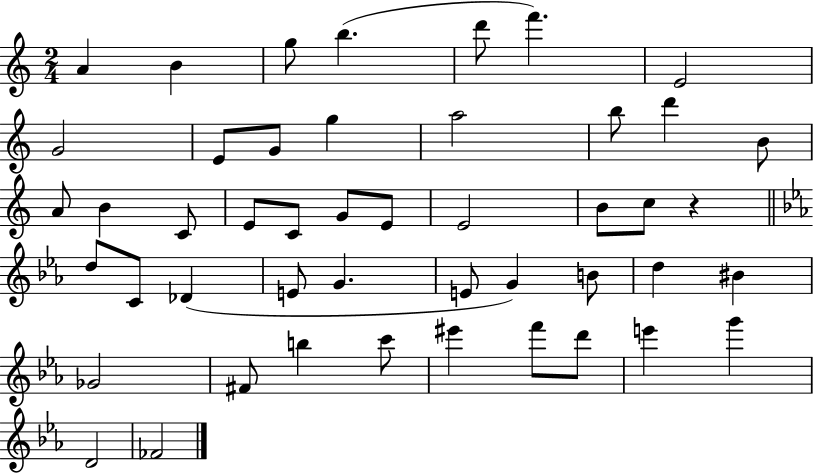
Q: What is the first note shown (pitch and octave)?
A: A4